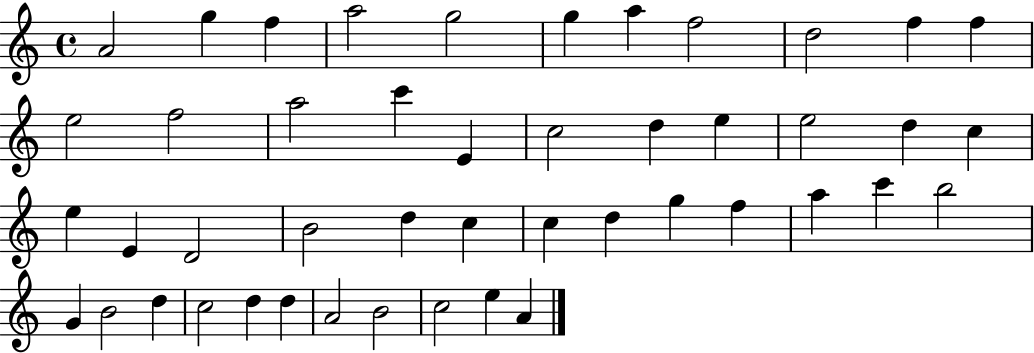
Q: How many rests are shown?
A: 0